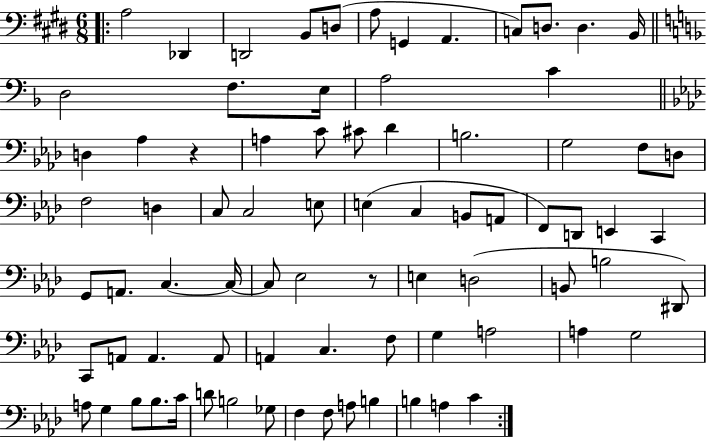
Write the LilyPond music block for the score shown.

{
  \clef bass
  \numericTimeSignature
  \time 6/8
  \key e \major
  \repeat volta 2 { \bar ".|:" a2 des,4 | d,2 b,8 d8( | a8 g,4 a,4. | c8) d8. d4. b,16 | \break \bar "||" \break \key d \minor d2 f8. e16 | a2 c'4 | \bar "||" \break \key aes \major d4 aes4 r4 | a4 c'8 cis'8 des'4 | b2. | g2 f8 d8 | \break f2 d4 | c8 c2 e8 | e4( c4 b,8 a,8 | f,8) d,8 e,4 c,4 | \break g,8 a,8. c4.~ c16~ | c8 ees2 r8 | e4 d2( | b,8 b2 dis,8) | \break c,8 a,8 a,4. a,8 | a,4 c4. f8 | g4 a2 | a4 g2 | \break a8 g4 bes8 bes8. c'16 | d'8 b2 ges8 | f4 f8 a8 b4 | b4 a4 c'4 | \break }
}